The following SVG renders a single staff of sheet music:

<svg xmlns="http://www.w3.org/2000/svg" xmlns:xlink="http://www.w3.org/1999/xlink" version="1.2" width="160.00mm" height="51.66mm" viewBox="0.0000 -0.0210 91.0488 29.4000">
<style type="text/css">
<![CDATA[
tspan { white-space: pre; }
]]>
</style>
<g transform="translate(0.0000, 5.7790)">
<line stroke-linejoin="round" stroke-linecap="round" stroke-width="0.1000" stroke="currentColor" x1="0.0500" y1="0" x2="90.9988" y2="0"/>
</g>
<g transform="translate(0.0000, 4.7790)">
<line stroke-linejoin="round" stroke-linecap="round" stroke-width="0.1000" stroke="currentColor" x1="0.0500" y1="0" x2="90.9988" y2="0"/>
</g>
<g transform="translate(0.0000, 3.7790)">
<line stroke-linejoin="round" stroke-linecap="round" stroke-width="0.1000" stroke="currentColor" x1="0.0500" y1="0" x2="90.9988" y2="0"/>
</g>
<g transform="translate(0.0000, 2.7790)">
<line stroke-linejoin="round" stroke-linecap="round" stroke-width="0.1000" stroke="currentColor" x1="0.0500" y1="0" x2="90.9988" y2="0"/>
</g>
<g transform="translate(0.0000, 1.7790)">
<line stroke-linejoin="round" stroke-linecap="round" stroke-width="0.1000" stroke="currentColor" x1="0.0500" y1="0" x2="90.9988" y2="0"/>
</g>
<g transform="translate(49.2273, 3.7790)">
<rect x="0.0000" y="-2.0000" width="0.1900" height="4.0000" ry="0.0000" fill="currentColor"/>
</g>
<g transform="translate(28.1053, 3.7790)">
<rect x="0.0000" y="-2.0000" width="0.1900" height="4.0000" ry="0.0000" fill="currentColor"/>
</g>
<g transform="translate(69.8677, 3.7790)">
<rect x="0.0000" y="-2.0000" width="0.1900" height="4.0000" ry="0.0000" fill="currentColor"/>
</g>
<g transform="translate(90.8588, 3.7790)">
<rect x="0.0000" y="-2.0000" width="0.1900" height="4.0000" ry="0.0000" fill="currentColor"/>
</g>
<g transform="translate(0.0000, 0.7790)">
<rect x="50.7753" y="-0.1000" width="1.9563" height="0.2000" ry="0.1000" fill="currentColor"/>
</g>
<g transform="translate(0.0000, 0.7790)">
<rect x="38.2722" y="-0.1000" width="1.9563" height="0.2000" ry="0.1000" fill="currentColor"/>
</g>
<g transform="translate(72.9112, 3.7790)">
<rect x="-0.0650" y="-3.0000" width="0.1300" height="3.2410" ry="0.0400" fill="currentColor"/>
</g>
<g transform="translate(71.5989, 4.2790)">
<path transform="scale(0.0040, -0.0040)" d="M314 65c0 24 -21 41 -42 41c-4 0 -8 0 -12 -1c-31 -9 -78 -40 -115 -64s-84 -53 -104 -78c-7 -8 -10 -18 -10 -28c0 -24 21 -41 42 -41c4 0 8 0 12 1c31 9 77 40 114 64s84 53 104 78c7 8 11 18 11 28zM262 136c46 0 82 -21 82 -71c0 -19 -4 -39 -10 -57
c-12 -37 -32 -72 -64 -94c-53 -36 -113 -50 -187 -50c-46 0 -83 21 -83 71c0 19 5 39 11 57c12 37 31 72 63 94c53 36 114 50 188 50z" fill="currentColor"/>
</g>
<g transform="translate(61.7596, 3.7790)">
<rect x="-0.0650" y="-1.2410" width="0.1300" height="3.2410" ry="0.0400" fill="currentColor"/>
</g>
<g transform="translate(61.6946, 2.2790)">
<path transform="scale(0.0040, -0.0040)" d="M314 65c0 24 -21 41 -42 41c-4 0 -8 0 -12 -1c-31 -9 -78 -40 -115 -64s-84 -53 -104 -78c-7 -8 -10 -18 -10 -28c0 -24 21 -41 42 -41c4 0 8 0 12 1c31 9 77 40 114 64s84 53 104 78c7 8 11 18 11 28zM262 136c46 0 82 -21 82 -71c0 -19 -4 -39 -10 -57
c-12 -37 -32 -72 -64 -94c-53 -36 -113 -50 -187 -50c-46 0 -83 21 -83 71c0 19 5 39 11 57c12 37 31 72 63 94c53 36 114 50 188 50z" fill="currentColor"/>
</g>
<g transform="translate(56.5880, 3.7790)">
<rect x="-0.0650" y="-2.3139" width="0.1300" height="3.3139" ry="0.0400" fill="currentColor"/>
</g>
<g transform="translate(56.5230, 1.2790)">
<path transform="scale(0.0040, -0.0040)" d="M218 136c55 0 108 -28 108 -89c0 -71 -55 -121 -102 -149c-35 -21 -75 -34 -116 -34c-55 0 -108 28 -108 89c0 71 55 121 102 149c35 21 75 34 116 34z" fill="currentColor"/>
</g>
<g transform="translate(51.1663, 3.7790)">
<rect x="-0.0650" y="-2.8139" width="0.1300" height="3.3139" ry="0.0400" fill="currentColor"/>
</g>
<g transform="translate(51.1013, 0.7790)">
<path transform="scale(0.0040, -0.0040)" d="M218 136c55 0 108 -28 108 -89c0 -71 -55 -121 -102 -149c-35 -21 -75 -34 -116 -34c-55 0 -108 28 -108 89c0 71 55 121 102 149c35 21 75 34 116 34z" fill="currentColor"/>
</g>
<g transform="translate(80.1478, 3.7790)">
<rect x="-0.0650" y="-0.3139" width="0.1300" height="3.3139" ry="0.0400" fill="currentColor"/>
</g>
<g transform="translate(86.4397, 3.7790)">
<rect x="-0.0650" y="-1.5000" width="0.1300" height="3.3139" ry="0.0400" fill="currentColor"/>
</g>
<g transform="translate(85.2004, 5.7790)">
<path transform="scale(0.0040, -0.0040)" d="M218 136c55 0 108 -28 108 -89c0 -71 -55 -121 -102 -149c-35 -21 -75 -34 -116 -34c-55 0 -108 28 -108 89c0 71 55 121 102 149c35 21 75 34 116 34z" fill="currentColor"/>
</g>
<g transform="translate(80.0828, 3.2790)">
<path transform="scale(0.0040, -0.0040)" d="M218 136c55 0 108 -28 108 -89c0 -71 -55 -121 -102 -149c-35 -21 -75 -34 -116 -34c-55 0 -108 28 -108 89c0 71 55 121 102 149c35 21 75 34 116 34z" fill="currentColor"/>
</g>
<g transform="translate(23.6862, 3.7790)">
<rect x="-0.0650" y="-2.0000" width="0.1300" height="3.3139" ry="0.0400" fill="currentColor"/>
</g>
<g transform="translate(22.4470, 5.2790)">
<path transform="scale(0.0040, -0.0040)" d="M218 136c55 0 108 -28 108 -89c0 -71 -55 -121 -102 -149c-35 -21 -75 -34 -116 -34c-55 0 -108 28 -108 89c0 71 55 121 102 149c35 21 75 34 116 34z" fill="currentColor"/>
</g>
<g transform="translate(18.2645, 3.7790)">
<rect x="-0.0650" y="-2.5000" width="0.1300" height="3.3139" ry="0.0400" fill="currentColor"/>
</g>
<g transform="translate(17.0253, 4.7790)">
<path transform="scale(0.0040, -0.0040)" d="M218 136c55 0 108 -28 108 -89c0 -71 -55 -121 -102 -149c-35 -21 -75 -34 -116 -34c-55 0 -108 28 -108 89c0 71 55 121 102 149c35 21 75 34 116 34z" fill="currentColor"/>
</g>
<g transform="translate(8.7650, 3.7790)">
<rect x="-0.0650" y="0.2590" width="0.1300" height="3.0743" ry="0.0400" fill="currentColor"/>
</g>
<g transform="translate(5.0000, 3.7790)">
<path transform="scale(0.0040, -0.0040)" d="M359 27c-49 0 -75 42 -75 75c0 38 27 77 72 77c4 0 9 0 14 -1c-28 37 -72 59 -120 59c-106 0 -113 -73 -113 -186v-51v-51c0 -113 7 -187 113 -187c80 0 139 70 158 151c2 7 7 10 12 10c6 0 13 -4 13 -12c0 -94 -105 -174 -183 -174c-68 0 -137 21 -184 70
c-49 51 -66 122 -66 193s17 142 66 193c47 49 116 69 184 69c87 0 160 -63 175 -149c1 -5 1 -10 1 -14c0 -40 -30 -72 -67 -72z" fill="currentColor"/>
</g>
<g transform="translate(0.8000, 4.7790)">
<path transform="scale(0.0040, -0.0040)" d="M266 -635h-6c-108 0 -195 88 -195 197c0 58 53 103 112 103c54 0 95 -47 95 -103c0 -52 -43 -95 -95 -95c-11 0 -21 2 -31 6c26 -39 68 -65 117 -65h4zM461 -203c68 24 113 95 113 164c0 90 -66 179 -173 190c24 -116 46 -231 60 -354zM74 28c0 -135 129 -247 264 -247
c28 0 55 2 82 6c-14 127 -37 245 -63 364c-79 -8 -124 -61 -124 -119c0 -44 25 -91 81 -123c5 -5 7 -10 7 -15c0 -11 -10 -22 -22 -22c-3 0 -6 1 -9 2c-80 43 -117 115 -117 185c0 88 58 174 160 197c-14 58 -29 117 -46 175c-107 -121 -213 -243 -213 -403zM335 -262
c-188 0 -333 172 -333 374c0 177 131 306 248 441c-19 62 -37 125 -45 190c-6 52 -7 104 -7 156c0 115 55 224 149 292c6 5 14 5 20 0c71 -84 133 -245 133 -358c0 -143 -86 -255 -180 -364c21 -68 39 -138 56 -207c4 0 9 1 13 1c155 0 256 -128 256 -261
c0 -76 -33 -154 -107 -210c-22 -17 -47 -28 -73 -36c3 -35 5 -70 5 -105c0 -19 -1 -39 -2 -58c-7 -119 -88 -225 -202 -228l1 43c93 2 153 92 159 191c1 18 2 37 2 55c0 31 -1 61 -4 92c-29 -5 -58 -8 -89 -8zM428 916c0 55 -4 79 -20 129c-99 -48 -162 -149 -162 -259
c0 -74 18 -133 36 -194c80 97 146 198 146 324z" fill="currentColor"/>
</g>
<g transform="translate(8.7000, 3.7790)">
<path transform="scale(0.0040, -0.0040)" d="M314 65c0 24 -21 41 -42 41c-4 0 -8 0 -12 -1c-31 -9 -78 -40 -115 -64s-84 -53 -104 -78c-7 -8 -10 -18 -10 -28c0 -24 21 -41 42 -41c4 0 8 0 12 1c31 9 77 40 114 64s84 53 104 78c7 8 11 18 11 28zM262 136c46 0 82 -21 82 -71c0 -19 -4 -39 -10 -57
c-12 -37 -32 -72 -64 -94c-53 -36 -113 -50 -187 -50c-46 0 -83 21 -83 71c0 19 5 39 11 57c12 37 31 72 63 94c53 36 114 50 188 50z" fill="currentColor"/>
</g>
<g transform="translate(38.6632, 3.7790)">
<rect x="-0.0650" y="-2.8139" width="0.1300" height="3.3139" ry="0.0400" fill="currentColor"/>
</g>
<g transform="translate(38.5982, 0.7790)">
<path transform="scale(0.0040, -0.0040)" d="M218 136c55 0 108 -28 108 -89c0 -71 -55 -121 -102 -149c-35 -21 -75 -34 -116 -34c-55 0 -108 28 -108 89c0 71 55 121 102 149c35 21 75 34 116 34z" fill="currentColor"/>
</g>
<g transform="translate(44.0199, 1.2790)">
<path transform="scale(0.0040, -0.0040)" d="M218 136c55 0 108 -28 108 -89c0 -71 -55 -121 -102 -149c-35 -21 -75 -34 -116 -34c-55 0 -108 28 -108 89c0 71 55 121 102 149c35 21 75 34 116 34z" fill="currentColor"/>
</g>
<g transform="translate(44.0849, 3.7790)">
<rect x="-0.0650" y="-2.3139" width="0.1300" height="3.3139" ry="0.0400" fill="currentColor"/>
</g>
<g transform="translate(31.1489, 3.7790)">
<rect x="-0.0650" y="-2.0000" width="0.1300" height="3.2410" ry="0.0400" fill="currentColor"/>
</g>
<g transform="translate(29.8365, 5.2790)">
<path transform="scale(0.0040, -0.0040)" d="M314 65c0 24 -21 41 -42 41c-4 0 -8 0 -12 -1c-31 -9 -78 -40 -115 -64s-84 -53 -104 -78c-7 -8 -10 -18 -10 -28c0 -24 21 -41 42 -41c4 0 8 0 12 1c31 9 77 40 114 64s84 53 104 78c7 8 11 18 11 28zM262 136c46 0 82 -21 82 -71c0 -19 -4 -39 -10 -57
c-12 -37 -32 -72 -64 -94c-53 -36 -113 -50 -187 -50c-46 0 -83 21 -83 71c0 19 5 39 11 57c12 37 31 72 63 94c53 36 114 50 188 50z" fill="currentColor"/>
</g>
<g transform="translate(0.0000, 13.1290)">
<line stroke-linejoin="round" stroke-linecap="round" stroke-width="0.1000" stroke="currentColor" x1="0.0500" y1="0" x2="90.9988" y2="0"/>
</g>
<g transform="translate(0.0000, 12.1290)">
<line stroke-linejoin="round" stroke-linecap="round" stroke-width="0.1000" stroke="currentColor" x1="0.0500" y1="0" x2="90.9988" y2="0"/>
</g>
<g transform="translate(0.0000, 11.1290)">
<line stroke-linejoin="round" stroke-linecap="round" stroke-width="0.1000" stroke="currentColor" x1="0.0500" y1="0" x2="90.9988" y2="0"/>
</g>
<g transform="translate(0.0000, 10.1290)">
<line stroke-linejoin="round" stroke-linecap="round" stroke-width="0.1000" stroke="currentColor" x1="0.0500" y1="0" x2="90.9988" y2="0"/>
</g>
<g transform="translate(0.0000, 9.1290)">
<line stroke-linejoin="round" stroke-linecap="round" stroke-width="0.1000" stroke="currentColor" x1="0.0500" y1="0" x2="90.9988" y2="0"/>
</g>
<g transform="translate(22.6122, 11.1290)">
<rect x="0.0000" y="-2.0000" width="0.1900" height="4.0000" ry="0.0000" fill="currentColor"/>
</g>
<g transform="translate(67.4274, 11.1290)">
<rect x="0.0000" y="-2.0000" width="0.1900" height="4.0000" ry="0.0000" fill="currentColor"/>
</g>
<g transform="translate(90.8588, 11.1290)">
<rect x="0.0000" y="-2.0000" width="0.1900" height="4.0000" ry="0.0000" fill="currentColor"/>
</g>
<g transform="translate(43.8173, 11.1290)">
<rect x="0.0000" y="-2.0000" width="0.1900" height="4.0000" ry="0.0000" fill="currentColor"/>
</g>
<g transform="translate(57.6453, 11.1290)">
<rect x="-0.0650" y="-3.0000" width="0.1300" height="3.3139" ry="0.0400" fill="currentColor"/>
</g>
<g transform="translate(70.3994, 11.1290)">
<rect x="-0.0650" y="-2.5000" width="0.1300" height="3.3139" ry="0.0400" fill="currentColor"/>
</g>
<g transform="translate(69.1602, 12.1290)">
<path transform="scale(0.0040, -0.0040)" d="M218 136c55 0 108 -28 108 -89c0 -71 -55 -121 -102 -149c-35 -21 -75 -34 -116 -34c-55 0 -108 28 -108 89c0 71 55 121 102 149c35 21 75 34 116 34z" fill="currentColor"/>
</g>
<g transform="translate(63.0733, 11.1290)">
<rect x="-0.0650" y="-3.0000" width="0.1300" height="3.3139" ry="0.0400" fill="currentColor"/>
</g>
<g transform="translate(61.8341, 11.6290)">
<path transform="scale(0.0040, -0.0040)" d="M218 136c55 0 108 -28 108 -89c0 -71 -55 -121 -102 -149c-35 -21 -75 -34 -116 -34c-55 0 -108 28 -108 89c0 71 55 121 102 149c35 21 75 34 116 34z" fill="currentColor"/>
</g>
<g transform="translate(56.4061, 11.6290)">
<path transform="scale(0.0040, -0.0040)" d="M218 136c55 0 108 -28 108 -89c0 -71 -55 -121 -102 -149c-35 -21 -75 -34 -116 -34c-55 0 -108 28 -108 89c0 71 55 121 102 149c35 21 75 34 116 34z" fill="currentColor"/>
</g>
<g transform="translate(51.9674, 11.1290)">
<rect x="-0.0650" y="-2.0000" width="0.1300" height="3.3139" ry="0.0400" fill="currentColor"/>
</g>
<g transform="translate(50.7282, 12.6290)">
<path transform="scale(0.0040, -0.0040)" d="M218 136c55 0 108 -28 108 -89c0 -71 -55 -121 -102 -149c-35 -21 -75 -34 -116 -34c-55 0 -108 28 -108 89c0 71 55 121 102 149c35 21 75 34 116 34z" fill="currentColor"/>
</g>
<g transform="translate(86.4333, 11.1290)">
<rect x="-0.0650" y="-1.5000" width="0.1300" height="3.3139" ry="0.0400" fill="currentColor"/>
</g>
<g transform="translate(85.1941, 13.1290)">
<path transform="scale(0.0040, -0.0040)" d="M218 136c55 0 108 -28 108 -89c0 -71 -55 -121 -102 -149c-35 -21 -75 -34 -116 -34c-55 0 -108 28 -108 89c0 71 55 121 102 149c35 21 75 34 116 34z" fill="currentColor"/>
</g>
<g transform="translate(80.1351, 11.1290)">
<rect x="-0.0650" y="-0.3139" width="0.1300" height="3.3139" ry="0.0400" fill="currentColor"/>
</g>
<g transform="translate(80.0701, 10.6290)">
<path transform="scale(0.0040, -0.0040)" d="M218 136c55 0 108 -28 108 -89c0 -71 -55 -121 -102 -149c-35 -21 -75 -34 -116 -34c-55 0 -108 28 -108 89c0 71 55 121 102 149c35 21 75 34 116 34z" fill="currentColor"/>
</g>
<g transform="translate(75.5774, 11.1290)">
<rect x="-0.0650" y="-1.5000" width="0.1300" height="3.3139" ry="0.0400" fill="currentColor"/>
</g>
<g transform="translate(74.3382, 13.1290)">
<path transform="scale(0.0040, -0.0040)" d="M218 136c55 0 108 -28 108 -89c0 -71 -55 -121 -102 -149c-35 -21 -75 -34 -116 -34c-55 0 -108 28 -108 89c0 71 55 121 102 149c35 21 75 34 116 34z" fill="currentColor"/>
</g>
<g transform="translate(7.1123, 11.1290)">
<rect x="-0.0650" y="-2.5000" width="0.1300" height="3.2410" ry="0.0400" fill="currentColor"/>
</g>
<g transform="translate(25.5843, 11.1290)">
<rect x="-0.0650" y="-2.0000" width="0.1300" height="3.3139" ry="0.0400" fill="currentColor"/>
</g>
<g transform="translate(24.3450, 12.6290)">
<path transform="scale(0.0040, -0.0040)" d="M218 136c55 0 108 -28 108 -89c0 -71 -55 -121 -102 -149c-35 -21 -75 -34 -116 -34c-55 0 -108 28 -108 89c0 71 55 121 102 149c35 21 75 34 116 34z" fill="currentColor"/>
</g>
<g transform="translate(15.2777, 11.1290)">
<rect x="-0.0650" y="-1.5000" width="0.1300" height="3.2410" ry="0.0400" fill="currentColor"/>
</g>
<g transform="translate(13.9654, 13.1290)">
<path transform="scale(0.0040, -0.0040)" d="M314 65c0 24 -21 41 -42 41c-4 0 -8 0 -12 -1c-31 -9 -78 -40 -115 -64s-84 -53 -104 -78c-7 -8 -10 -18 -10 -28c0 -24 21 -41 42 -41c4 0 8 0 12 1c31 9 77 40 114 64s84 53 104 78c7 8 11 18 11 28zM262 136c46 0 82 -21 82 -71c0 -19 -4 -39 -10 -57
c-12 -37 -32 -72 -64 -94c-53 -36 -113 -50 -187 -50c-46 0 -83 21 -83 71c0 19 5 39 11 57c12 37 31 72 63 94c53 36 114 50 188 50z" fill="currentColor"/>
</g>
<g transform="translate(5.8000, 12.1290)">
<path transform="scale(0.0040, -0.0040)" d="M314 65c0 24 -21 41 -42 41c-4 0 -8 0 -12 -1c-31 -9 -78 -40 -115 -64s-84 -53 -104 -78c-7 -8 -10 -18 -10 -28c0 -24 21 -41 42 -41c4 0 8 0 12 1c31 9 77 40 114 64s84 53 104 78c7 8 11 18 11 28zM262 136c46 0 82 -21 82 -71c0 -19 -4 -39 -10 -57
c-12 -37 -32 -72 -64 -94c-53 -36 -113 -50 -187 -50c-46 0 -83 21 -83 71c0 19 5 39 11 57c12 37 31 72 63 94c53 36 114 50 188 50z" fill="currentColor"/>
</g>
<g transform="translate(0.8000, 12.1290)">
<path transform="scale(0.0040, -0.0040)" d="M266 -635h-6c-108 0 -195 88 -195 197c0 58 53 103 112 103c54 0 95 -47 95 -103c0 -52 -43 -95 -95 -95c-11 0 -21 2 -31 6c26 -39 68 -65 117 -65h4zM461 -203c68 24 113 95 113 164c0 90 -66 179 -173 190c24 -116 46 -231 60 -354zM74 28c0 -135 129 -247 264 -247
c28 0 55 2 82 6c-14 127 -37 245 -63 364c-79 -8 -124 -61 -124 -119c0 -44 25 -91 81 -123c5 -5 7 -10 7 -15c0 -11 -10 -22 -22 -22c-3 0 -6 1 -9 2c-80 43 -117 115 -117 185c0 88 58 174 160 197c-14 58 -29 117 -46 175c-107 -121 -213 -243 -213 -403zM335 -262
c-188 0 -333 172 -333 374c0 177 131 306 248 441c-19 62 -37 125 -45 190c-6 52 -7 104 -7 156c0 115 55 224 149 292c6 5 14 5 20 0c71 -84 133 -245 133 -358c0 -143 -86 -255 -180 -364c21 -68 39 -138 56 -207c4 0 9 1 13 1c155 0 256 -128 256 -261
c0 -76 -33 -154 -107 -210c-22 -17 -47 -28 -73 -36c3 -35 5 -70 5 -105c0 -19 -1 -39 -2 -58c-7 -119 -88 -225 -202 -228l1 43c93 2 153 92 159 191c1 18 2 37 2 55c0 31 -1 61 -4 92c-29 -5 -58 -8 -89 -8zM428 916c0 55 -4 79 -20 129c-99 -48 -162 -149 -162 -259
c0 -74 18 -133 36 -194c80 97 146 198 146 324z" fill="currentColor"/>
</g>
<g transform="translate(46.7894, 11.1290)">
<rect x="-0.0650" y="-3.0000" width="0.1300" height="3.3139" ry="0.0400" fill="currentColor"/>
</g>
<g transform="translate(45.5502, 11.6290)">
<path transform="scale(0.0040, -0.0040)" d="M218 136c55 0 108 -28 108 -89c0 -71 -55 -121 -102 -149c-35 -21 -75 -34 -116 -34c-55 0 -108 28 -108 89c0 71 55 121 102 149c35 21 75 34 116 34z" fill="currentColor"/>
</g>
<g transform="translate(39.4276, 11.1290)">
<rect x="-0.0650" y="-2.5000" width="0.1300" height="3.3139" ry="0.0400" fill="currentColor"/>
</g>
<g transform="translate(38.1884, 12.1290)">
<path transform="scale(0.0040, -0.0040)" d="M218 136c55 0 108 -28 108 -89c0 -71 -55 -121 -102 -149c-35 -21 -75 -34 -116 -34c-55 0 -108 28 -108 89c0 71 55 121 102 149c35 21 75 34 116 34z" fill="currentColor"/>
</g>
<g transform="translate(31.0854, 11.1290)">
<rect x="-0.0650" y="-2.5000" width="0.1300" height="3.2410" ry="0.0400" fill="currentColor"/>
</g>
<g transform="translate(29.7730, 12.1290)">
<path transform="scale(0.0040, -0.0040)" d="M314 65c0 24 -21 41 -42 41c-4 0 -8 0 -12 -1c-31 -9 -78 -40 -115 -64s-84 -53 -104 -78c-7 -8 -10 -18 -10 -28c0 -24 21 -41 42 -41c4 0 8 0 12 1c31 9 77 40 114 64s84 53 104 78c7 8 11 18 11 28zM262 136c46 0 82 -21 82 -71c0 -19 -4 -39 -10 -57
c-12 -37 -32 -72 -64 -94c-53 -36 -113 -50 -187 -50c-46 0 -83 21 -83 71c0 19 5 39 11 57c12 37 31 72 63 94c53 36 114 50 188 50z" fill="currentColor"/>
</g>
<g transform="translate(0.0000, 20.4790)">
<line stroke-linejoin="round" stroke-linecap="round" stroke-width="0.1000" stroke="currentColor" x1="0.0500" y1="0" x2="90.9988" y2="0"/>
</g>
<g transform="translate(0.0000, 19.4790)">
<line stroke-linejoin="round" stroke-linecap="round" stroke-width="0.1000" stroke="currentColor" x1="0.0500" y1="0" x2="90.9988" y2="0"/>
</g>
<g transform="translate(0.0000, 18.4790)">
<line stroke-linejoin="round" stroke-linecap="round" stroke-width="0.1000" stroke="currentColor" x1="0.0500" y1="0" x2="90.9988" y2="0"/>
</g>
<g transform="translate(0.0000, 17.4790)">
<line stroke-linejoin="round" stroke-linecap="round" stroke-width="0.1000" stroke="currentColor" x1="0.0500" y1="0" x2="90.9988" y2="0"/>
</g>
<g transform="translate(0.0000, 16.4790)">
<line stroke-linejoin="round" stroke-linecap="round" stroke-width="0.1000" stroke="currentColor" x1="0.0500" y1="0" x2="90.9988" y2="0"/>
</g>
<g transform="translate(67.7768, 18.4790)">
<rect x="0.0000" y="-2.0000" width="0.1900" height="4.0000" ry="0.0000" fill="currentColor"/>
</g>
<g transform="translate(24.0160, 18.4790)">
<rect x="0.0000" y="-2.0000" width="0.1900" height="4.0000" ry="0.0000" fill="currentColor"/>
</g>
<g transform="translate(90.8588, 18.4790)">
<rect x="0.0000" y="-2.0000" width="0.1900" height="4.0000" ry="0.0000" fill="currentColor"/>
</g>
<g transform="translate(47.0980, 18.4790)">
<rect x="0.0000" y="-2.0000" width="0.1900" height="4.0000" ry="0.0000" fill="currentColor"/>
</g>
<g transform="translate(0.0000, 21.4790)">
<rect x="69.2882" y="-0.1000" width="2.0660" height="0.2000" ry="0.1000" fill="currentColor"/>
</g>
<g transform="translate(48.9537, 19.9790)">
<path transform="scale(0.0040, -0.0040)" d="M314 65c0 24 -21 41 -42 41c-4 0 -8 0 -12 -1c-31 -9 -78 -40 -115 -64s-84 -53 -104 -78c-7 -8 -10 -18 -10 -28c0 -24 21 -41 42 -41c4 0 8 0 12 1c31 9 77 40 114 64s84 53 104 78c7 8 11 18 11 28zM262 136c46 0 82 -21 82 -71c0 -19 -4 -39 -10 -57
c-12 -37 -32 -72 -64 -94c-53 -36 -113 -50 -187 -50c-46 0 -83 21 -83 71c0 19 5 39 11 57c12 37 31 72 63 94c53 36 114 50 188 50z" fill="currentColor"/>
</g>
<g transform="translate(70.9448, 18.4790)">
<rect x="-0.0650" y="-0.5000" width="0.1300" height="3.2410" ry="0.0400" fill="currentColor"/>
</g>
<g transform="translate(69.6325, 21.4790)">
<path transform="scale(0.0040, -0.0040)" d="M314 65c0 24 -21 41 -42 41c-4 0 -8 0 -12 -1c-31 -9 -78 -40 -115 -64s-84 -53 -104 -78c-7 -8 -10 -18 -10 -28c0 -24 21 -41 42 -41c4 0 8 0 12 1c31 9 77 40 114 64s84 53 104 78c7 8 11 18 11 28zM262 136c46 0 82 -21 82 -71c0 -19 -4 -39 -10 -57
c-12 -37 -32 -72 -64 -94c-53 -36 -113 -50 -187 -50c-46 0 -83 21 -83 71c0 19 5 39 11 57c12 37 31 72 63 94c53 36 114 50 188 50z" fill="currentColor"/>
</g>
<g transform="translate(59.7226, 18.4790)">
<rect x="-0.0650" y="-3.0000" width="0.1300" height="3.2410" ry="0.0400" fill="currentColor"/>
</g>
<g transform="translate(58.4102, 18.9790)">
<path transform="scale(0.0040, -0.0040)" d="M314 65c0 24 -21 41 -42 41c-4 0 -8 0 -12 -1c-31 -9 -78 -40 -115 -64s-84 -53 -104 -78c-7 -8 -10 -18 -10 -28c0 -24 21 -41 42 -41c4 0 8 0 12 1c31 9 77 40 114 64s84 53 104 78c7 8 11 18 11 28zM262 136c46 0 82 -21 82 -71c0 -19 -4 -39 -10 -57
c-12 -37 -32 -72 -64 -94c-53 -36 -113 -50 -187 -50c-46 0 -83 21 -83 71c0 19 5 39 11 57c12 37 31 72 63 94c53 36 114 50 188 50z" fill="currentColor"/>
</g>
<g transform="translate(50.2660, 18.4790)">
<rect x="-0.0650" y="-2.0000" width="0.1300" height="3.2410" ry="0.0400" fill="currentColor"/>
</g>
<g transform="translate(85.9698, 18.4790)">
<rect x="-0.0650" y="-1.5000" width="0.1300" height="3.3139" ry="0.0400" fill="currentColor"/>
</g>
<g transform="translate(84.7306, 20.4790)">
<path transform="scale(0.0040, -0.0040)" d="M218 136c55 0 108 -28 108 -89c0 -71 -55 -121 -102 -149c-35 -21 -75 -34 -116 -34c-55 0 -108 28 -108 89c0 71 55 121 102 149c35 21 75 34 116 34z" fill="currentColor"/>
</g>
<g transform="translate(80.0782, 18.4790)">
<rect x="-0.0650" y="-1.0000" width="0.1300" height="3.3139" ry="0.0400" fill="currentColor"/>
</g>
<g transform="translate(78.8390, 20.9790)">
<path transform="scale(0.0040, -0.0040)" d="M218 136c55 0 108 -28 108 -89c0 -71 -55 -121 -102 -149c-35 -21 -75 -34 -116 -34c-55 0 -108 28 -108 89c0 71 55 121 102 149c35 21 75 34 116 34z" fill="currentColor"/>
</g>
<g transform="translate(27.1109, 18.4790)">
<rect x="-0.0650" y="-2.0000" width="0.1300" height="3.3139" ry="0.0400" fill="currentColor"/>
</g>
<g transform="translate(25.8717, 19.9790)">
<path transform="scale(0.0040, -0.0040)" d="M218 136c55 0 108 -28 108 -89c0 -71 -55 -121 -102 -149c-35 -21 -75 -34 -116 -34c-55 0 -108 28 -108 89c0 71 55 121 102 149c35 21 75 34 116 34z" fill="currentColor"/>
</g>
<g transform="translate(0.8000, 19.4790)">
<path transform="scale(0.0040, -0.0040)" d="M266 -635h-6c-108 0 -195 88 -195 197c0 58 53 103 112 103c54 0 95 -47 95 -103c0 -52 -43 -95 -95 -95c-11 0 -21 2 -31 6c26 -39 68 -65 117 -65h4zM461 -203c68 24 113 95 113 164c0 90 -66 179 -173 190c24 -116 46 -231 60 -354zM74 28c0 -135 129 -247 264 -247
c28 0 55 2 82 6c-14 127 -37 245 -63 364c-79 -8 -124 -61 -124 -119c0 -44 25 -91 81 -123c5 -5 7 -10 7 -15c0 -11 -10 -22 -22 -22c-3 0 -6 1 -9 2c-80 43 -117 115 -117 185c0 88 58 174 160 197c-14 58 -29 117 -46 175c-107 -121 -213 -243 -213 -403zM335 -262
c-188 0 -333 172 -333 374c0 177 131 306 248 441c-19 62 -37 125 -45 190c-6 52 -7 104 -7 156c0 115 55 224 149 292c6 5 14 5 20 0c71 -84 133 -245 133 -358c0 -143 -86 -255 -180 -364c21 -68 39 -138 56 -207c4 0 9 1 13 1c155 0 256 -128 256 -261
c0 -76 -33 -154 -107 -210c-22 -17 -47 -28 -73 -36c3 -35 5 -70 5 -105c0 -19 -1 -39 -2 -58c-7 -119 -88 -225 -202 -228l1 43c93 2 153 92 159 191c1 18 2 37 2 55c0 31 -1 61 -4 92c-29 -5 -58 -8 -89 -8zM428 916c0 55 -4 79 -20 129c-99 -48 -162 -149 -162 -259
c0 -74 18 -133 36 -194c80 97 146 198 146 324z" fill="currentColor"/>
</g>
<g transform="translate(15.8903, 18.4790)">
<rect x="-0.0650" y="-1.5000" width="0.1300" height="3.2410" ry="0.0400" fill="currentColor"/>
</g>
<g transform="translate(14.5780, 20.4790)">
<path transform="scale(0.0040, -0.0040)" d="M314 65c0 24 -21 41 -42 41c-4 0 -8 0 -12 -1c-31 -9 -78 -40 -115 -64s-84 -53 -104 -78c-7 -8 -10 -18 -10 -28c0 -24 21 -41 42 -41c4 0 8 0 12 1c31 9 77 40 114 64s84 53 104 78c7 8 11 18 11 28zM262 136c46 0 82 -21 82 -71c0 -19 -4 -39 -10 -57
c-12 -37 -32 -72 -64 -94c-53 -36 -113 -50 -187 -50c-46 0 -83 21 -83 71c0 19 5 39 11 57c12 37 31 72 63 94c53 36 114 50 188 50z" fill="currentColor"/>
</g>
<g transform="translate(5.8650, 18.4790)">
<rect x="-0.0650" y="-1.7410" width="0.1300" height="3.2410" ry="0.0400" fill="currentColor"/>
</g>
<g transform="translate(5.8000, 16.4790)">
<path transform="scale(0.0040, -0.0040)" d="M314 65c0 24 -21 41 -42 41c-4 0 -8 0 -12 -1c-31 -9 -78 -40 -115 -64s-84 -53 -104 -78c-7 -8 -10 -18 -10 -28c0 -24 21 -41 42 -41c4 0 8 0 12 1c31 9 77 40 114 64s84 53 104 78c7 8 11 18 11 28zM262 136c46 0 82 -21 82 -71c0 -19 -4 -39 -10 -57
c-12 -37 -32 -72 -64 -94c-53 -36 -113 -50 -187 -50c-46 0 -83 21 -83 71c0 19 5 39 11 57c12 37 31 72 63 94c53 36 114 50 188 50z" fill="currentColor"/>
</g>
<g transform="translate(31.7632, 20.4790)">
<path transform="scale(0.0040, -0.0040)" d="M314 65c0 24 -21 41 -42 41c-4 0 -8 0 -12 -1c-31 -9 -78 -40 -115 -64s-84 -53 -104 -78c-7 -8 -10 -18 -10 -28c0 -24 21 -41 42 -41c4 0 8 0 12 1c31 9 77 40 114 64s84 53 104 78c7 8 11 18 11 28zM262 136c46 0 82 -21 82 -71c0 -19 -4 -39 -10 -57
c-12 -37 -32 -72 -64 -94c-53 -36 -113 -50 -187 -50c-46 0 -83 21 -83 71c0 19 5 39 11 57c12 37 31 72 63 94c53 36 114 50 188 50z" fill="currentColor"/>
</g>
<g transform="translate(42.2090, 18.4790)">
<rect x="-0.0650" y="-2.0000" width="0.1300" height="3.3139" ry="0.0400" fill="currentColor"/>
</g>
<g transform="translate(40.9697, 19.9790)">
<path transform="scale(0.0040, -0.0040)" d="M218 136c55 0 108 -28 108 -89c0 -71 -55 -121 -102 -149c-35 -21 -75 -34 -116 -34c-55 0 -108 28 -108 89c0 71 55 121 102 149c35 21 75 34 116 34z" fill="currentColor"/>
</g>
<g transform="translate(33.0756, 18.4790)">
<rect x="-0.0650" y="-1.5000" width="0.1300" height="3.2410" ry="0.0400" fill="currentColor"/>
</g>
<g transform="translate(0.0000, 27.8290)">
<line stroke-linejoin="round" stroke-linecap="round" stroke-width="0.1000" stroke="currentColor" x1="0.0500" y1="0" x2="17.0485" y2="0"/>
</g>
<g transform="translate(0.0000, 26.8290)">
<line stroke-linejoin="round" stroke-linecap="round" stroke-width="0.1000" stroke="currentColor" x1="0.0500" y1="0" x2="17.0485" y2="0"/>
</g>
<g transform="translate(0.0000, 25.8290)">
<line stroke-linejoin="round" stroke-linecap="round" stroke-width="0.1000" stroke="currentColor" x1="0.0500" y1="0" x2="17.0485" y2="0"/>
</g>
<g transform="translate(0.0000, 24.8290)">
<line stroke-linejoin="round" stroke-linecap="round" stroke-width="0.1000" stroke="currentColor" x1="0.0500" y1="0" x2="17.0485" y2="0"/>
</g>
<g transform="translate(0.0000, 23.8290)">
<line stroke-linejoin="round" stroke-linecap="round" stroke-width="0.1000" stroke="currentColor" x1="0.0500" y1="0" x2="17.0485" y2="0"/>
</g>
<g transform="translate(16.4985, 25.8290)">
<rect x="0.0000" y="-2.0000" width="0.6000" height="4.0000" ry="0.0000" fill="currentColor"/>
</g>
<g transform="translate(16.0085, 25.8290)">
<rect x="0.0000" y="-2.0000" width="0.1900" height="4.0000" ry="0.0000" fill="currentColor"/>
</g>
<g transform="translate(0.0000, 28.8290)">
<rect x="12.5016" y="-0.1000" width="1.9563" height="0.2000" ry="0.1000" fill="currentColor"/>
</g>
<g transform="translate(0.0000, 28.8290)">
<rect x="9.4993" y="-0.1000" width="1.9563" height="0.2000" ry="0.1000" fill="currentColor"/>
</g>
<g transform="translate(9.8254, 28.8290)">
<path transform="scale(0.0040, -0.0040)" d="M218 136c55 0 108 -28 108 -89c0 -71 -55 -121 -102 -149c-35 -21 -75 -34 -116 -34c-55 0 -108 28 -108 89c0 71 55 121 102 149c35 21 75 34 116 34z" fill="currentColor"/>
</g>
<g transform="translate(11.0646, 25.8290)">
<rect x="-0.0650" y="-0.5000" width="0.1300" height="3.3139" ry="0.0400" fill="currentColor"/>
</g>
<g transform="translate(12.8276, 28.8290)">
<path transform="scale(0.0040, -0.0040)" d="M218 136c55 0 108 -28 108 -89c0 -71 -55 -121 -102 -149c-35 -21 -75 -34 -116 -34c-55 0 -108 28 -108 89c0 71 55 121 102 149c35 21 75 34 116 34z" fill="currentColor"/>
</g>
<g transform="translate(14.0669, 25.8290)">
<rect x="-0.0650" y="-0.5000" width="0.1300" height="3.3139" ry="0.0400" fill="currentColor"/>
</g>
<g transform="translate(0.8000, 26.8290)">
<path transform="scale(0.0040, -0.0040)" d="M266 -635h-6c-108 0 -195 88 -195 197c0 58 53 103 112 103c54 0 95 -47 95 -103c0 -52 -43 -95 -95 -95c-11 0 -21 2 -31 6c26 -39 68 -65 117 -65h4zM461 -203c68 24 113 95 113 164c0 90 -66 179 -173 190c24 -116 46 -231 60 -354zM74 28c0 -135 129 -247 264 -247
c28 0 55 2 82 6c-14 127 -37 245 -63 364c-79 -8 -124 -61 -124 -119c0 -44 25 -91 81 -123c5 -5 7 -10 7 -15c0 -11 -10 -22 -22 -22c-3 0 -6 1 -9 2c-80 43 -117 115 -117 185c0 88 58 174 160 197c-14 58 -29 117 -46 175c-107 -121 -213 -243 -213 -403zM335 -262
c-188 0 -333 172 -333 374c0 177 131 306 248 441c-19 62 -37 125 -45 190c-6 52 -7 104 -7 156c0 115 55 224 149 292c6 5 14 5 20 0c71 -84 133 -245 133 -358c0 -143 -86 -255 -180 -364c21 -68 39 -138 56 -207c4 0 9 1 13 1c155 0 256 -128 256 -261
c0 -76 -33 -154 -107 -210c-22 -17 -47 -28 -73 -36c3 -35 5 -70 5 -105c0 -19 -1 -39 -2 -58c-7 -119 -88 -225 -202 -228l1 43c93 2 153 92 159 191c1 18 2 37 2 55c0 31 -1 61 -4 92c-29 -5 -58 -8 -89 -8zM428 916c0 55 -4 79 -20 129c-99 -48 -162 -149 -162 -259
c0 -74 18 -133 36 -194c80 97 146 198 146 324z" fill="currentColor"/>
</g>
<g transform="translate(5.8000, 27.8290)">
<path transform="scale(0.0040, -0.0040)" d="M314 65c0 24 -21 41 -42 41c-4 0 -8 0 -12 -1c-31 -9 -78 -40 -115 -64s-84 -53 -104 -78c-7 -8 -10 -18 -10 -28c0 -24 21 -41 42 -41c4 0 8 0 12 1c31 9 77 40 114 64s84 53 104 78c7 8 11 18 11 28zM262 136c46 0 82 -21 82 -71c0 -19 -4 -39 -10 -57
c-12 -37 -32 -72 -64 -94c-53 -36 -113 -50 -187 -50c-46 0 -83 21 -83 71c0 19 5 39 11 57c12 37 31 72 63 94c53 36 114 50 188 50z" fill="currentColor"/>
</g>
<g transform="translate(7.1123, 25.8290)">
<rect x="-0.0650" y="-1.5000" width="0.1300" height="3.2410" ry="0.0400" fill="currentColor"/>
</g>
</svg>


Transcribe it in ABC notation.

X:1
T:
M:C
L:1/8
K:C
B4 G2 F2 | F4 a2 g2 | a2 g2 e4 | A4 c2 E2 |
G4 E4 | F2 G4 G2 | A2 F2 A2 A2 | G2 E2 c2 E2 |
f4 E4 | F2 E4 F2 | F4 A4 | C4 D2 E2 |
E4 C2 C2 |]